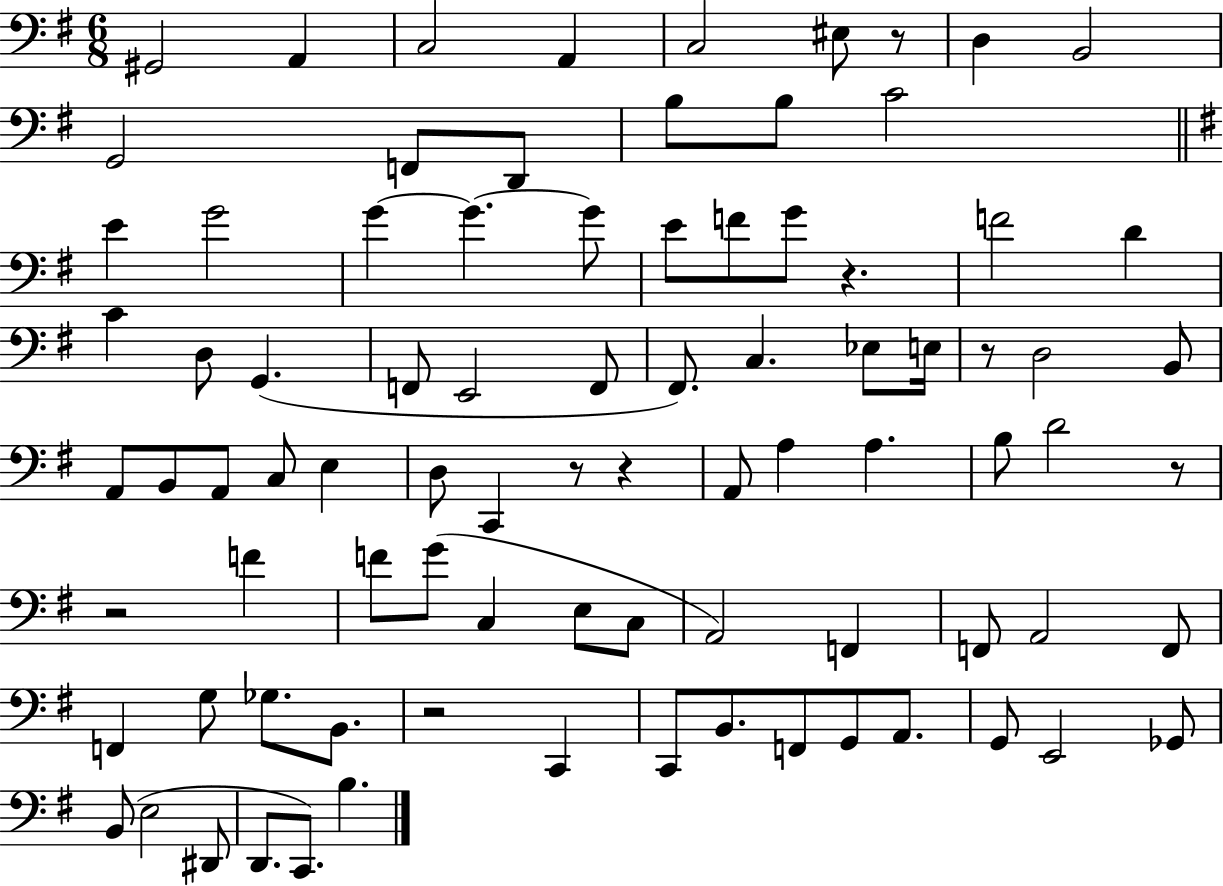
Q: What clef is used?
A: bass